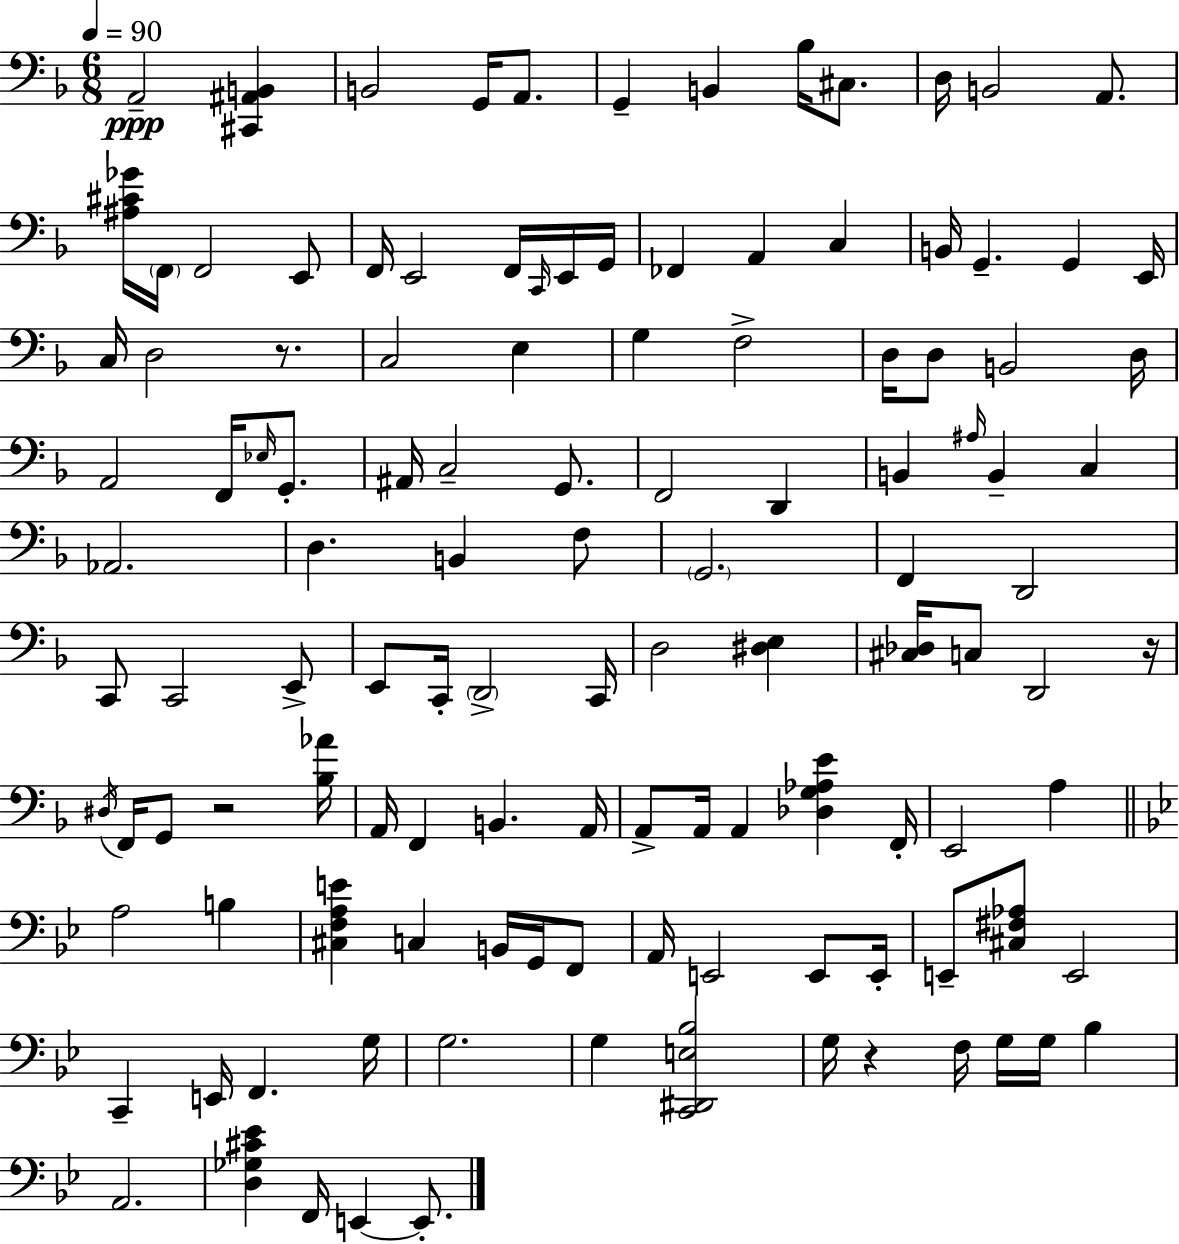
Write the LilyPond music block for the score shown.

{
  \clef bass
  \numericTimeSignature
  \time 6/8
  \key d \minor
  \tempo 4 = 90
  a,2--\ppp <cis, ais, b,>4 | b,2 g,16 a,8. | g,4-- b,4 bes16 cis8. | d16 b,2 a,8. | \break <ais cis' ges'>16 \parenthesize f,16 f,2 e,8 | f,16 e,2 f,16 \grace { c,16 } e,16 g,16 | fes,4 a,4 c4 | b,16 g,4.-- g,4 e,16 | \break c16 d2 r8. | c2 e4 | g4 f2-> | d16 d8 b,2 d16 | \break a,2 f,16 \grace { ees16 } g,8.-. | ais,16 c2-- g,8. | f,2 d,4 | b,4 \grace { ais16 } b,4-- c4 | \break aes,2. | d4. b,4 f8 | \parenthesize g,2. | f,4 d,2 | \break c,8 c,2 e,8-> | e,8 c,16-. \parenthesize d,2-> c,16 | d2 <dis e>4 | <cis des>16 c8 d,2 r16 | \break \acciaccatura { dis16 } f,16 g,8 r2 <bes aes'>16 | a,16 f,4 b,4. a,16 | a,8-> a,16 a,4 <des g aes e'>4 f,16-. | e,2 a4 | \break \bar "||" \break \key bes \major a2 b4 | <cis f a e'>4 c4 b,16 g,16 f,8 | a,16 e,2 e,8 e,16-. | e,8-- <cis fis aes>8 e,2 | \break c,4-- e,16 f,4. g16 | g2. | g4 <c, dis, e bes>2 | g16 r4 f16 g16 g16 bes4 | \break a,2. | <d ges cis' ees'>4 f,16 e,4~ e,8.-. | \bar "|."
}